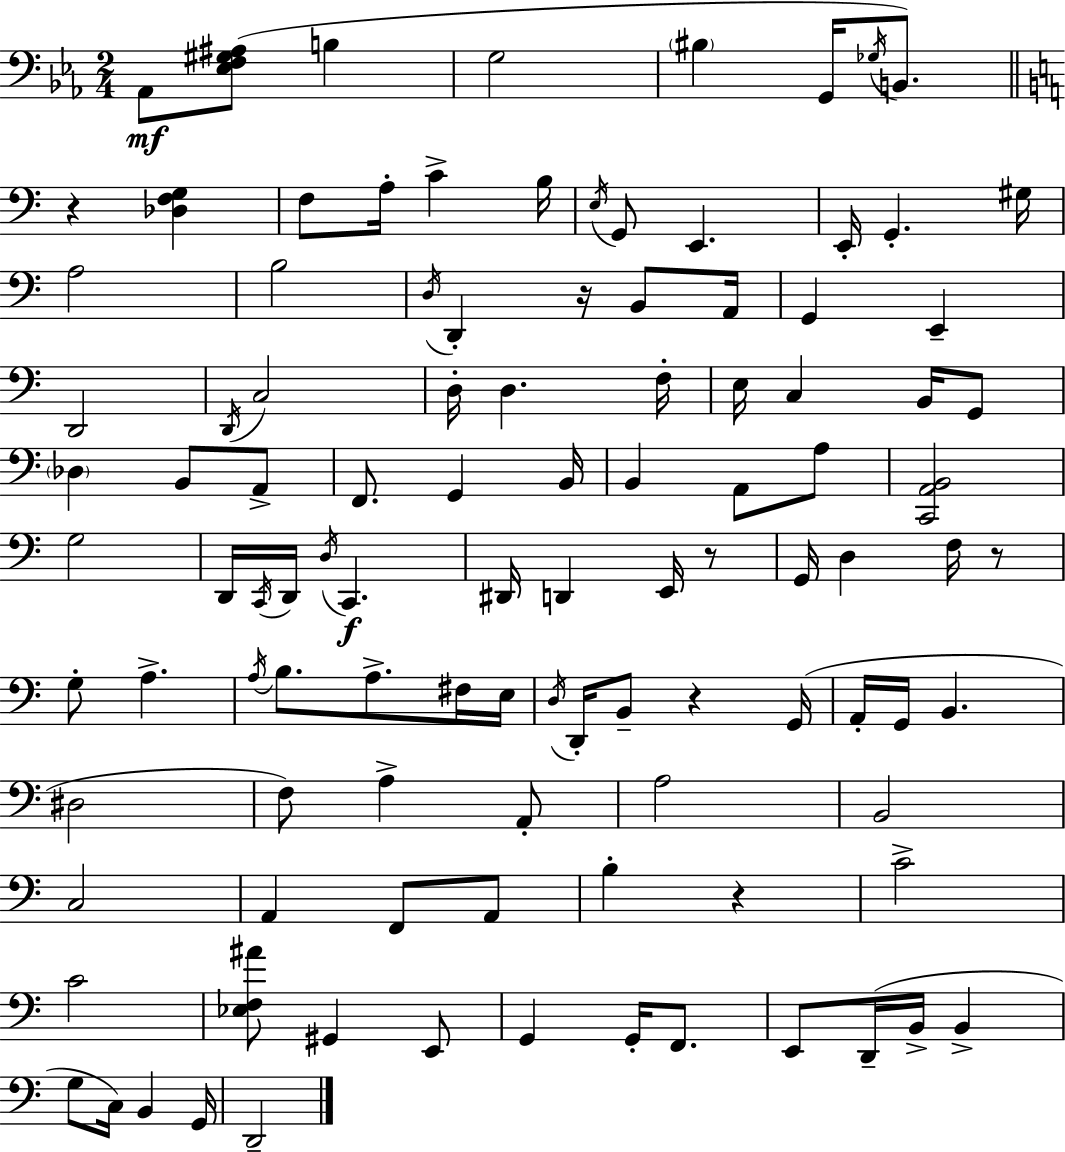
Ab2/e [Eb3,F3,G#3,A#3]/e B3/q G3/h B#3/q G2/s {Gb3/s} B2/e. R/q [Db3,F3,G3]/q F3/e A3/s C4/q B3/s {E3/s} G2/e E2/q. E2/s G2/q. G#3/s A3/h B3/h {D3/s} D2/q R/s B2/e A2/s G2/q E2/q D2/h {D2/s} C3/h D3/s D3/q. F3/s E3/s C3/q B2/s G2/e Db3/q B2/e A2/e F2/e. G2/q B2/s B2/q A2/e A3/e [C2,A2,B2]/h G3/h D2/s {C2/s} D2/s {D3/s} C2/q. D#2/s D2/q E2/s R/e G2/s D3/q F3/s R/e G3/e A3/q. {A3/s} B3/e. A3/e. F#3/s E3/s {D3/s} D2/s B2/e R/q G2/s A2/s G2/s B2/q. D#3/h F3/e A3/q A2/e A3/h B2/h C3/h A2/q F2/e A2/e B3/q R/q C4/h C4/h [Eb3,F3,A#4]/e G#2/q E2/e G2/q G2/s F2/e. E2/e D2/s B2/s B2/q G3/e C3/s B2/q G2/s D2/h